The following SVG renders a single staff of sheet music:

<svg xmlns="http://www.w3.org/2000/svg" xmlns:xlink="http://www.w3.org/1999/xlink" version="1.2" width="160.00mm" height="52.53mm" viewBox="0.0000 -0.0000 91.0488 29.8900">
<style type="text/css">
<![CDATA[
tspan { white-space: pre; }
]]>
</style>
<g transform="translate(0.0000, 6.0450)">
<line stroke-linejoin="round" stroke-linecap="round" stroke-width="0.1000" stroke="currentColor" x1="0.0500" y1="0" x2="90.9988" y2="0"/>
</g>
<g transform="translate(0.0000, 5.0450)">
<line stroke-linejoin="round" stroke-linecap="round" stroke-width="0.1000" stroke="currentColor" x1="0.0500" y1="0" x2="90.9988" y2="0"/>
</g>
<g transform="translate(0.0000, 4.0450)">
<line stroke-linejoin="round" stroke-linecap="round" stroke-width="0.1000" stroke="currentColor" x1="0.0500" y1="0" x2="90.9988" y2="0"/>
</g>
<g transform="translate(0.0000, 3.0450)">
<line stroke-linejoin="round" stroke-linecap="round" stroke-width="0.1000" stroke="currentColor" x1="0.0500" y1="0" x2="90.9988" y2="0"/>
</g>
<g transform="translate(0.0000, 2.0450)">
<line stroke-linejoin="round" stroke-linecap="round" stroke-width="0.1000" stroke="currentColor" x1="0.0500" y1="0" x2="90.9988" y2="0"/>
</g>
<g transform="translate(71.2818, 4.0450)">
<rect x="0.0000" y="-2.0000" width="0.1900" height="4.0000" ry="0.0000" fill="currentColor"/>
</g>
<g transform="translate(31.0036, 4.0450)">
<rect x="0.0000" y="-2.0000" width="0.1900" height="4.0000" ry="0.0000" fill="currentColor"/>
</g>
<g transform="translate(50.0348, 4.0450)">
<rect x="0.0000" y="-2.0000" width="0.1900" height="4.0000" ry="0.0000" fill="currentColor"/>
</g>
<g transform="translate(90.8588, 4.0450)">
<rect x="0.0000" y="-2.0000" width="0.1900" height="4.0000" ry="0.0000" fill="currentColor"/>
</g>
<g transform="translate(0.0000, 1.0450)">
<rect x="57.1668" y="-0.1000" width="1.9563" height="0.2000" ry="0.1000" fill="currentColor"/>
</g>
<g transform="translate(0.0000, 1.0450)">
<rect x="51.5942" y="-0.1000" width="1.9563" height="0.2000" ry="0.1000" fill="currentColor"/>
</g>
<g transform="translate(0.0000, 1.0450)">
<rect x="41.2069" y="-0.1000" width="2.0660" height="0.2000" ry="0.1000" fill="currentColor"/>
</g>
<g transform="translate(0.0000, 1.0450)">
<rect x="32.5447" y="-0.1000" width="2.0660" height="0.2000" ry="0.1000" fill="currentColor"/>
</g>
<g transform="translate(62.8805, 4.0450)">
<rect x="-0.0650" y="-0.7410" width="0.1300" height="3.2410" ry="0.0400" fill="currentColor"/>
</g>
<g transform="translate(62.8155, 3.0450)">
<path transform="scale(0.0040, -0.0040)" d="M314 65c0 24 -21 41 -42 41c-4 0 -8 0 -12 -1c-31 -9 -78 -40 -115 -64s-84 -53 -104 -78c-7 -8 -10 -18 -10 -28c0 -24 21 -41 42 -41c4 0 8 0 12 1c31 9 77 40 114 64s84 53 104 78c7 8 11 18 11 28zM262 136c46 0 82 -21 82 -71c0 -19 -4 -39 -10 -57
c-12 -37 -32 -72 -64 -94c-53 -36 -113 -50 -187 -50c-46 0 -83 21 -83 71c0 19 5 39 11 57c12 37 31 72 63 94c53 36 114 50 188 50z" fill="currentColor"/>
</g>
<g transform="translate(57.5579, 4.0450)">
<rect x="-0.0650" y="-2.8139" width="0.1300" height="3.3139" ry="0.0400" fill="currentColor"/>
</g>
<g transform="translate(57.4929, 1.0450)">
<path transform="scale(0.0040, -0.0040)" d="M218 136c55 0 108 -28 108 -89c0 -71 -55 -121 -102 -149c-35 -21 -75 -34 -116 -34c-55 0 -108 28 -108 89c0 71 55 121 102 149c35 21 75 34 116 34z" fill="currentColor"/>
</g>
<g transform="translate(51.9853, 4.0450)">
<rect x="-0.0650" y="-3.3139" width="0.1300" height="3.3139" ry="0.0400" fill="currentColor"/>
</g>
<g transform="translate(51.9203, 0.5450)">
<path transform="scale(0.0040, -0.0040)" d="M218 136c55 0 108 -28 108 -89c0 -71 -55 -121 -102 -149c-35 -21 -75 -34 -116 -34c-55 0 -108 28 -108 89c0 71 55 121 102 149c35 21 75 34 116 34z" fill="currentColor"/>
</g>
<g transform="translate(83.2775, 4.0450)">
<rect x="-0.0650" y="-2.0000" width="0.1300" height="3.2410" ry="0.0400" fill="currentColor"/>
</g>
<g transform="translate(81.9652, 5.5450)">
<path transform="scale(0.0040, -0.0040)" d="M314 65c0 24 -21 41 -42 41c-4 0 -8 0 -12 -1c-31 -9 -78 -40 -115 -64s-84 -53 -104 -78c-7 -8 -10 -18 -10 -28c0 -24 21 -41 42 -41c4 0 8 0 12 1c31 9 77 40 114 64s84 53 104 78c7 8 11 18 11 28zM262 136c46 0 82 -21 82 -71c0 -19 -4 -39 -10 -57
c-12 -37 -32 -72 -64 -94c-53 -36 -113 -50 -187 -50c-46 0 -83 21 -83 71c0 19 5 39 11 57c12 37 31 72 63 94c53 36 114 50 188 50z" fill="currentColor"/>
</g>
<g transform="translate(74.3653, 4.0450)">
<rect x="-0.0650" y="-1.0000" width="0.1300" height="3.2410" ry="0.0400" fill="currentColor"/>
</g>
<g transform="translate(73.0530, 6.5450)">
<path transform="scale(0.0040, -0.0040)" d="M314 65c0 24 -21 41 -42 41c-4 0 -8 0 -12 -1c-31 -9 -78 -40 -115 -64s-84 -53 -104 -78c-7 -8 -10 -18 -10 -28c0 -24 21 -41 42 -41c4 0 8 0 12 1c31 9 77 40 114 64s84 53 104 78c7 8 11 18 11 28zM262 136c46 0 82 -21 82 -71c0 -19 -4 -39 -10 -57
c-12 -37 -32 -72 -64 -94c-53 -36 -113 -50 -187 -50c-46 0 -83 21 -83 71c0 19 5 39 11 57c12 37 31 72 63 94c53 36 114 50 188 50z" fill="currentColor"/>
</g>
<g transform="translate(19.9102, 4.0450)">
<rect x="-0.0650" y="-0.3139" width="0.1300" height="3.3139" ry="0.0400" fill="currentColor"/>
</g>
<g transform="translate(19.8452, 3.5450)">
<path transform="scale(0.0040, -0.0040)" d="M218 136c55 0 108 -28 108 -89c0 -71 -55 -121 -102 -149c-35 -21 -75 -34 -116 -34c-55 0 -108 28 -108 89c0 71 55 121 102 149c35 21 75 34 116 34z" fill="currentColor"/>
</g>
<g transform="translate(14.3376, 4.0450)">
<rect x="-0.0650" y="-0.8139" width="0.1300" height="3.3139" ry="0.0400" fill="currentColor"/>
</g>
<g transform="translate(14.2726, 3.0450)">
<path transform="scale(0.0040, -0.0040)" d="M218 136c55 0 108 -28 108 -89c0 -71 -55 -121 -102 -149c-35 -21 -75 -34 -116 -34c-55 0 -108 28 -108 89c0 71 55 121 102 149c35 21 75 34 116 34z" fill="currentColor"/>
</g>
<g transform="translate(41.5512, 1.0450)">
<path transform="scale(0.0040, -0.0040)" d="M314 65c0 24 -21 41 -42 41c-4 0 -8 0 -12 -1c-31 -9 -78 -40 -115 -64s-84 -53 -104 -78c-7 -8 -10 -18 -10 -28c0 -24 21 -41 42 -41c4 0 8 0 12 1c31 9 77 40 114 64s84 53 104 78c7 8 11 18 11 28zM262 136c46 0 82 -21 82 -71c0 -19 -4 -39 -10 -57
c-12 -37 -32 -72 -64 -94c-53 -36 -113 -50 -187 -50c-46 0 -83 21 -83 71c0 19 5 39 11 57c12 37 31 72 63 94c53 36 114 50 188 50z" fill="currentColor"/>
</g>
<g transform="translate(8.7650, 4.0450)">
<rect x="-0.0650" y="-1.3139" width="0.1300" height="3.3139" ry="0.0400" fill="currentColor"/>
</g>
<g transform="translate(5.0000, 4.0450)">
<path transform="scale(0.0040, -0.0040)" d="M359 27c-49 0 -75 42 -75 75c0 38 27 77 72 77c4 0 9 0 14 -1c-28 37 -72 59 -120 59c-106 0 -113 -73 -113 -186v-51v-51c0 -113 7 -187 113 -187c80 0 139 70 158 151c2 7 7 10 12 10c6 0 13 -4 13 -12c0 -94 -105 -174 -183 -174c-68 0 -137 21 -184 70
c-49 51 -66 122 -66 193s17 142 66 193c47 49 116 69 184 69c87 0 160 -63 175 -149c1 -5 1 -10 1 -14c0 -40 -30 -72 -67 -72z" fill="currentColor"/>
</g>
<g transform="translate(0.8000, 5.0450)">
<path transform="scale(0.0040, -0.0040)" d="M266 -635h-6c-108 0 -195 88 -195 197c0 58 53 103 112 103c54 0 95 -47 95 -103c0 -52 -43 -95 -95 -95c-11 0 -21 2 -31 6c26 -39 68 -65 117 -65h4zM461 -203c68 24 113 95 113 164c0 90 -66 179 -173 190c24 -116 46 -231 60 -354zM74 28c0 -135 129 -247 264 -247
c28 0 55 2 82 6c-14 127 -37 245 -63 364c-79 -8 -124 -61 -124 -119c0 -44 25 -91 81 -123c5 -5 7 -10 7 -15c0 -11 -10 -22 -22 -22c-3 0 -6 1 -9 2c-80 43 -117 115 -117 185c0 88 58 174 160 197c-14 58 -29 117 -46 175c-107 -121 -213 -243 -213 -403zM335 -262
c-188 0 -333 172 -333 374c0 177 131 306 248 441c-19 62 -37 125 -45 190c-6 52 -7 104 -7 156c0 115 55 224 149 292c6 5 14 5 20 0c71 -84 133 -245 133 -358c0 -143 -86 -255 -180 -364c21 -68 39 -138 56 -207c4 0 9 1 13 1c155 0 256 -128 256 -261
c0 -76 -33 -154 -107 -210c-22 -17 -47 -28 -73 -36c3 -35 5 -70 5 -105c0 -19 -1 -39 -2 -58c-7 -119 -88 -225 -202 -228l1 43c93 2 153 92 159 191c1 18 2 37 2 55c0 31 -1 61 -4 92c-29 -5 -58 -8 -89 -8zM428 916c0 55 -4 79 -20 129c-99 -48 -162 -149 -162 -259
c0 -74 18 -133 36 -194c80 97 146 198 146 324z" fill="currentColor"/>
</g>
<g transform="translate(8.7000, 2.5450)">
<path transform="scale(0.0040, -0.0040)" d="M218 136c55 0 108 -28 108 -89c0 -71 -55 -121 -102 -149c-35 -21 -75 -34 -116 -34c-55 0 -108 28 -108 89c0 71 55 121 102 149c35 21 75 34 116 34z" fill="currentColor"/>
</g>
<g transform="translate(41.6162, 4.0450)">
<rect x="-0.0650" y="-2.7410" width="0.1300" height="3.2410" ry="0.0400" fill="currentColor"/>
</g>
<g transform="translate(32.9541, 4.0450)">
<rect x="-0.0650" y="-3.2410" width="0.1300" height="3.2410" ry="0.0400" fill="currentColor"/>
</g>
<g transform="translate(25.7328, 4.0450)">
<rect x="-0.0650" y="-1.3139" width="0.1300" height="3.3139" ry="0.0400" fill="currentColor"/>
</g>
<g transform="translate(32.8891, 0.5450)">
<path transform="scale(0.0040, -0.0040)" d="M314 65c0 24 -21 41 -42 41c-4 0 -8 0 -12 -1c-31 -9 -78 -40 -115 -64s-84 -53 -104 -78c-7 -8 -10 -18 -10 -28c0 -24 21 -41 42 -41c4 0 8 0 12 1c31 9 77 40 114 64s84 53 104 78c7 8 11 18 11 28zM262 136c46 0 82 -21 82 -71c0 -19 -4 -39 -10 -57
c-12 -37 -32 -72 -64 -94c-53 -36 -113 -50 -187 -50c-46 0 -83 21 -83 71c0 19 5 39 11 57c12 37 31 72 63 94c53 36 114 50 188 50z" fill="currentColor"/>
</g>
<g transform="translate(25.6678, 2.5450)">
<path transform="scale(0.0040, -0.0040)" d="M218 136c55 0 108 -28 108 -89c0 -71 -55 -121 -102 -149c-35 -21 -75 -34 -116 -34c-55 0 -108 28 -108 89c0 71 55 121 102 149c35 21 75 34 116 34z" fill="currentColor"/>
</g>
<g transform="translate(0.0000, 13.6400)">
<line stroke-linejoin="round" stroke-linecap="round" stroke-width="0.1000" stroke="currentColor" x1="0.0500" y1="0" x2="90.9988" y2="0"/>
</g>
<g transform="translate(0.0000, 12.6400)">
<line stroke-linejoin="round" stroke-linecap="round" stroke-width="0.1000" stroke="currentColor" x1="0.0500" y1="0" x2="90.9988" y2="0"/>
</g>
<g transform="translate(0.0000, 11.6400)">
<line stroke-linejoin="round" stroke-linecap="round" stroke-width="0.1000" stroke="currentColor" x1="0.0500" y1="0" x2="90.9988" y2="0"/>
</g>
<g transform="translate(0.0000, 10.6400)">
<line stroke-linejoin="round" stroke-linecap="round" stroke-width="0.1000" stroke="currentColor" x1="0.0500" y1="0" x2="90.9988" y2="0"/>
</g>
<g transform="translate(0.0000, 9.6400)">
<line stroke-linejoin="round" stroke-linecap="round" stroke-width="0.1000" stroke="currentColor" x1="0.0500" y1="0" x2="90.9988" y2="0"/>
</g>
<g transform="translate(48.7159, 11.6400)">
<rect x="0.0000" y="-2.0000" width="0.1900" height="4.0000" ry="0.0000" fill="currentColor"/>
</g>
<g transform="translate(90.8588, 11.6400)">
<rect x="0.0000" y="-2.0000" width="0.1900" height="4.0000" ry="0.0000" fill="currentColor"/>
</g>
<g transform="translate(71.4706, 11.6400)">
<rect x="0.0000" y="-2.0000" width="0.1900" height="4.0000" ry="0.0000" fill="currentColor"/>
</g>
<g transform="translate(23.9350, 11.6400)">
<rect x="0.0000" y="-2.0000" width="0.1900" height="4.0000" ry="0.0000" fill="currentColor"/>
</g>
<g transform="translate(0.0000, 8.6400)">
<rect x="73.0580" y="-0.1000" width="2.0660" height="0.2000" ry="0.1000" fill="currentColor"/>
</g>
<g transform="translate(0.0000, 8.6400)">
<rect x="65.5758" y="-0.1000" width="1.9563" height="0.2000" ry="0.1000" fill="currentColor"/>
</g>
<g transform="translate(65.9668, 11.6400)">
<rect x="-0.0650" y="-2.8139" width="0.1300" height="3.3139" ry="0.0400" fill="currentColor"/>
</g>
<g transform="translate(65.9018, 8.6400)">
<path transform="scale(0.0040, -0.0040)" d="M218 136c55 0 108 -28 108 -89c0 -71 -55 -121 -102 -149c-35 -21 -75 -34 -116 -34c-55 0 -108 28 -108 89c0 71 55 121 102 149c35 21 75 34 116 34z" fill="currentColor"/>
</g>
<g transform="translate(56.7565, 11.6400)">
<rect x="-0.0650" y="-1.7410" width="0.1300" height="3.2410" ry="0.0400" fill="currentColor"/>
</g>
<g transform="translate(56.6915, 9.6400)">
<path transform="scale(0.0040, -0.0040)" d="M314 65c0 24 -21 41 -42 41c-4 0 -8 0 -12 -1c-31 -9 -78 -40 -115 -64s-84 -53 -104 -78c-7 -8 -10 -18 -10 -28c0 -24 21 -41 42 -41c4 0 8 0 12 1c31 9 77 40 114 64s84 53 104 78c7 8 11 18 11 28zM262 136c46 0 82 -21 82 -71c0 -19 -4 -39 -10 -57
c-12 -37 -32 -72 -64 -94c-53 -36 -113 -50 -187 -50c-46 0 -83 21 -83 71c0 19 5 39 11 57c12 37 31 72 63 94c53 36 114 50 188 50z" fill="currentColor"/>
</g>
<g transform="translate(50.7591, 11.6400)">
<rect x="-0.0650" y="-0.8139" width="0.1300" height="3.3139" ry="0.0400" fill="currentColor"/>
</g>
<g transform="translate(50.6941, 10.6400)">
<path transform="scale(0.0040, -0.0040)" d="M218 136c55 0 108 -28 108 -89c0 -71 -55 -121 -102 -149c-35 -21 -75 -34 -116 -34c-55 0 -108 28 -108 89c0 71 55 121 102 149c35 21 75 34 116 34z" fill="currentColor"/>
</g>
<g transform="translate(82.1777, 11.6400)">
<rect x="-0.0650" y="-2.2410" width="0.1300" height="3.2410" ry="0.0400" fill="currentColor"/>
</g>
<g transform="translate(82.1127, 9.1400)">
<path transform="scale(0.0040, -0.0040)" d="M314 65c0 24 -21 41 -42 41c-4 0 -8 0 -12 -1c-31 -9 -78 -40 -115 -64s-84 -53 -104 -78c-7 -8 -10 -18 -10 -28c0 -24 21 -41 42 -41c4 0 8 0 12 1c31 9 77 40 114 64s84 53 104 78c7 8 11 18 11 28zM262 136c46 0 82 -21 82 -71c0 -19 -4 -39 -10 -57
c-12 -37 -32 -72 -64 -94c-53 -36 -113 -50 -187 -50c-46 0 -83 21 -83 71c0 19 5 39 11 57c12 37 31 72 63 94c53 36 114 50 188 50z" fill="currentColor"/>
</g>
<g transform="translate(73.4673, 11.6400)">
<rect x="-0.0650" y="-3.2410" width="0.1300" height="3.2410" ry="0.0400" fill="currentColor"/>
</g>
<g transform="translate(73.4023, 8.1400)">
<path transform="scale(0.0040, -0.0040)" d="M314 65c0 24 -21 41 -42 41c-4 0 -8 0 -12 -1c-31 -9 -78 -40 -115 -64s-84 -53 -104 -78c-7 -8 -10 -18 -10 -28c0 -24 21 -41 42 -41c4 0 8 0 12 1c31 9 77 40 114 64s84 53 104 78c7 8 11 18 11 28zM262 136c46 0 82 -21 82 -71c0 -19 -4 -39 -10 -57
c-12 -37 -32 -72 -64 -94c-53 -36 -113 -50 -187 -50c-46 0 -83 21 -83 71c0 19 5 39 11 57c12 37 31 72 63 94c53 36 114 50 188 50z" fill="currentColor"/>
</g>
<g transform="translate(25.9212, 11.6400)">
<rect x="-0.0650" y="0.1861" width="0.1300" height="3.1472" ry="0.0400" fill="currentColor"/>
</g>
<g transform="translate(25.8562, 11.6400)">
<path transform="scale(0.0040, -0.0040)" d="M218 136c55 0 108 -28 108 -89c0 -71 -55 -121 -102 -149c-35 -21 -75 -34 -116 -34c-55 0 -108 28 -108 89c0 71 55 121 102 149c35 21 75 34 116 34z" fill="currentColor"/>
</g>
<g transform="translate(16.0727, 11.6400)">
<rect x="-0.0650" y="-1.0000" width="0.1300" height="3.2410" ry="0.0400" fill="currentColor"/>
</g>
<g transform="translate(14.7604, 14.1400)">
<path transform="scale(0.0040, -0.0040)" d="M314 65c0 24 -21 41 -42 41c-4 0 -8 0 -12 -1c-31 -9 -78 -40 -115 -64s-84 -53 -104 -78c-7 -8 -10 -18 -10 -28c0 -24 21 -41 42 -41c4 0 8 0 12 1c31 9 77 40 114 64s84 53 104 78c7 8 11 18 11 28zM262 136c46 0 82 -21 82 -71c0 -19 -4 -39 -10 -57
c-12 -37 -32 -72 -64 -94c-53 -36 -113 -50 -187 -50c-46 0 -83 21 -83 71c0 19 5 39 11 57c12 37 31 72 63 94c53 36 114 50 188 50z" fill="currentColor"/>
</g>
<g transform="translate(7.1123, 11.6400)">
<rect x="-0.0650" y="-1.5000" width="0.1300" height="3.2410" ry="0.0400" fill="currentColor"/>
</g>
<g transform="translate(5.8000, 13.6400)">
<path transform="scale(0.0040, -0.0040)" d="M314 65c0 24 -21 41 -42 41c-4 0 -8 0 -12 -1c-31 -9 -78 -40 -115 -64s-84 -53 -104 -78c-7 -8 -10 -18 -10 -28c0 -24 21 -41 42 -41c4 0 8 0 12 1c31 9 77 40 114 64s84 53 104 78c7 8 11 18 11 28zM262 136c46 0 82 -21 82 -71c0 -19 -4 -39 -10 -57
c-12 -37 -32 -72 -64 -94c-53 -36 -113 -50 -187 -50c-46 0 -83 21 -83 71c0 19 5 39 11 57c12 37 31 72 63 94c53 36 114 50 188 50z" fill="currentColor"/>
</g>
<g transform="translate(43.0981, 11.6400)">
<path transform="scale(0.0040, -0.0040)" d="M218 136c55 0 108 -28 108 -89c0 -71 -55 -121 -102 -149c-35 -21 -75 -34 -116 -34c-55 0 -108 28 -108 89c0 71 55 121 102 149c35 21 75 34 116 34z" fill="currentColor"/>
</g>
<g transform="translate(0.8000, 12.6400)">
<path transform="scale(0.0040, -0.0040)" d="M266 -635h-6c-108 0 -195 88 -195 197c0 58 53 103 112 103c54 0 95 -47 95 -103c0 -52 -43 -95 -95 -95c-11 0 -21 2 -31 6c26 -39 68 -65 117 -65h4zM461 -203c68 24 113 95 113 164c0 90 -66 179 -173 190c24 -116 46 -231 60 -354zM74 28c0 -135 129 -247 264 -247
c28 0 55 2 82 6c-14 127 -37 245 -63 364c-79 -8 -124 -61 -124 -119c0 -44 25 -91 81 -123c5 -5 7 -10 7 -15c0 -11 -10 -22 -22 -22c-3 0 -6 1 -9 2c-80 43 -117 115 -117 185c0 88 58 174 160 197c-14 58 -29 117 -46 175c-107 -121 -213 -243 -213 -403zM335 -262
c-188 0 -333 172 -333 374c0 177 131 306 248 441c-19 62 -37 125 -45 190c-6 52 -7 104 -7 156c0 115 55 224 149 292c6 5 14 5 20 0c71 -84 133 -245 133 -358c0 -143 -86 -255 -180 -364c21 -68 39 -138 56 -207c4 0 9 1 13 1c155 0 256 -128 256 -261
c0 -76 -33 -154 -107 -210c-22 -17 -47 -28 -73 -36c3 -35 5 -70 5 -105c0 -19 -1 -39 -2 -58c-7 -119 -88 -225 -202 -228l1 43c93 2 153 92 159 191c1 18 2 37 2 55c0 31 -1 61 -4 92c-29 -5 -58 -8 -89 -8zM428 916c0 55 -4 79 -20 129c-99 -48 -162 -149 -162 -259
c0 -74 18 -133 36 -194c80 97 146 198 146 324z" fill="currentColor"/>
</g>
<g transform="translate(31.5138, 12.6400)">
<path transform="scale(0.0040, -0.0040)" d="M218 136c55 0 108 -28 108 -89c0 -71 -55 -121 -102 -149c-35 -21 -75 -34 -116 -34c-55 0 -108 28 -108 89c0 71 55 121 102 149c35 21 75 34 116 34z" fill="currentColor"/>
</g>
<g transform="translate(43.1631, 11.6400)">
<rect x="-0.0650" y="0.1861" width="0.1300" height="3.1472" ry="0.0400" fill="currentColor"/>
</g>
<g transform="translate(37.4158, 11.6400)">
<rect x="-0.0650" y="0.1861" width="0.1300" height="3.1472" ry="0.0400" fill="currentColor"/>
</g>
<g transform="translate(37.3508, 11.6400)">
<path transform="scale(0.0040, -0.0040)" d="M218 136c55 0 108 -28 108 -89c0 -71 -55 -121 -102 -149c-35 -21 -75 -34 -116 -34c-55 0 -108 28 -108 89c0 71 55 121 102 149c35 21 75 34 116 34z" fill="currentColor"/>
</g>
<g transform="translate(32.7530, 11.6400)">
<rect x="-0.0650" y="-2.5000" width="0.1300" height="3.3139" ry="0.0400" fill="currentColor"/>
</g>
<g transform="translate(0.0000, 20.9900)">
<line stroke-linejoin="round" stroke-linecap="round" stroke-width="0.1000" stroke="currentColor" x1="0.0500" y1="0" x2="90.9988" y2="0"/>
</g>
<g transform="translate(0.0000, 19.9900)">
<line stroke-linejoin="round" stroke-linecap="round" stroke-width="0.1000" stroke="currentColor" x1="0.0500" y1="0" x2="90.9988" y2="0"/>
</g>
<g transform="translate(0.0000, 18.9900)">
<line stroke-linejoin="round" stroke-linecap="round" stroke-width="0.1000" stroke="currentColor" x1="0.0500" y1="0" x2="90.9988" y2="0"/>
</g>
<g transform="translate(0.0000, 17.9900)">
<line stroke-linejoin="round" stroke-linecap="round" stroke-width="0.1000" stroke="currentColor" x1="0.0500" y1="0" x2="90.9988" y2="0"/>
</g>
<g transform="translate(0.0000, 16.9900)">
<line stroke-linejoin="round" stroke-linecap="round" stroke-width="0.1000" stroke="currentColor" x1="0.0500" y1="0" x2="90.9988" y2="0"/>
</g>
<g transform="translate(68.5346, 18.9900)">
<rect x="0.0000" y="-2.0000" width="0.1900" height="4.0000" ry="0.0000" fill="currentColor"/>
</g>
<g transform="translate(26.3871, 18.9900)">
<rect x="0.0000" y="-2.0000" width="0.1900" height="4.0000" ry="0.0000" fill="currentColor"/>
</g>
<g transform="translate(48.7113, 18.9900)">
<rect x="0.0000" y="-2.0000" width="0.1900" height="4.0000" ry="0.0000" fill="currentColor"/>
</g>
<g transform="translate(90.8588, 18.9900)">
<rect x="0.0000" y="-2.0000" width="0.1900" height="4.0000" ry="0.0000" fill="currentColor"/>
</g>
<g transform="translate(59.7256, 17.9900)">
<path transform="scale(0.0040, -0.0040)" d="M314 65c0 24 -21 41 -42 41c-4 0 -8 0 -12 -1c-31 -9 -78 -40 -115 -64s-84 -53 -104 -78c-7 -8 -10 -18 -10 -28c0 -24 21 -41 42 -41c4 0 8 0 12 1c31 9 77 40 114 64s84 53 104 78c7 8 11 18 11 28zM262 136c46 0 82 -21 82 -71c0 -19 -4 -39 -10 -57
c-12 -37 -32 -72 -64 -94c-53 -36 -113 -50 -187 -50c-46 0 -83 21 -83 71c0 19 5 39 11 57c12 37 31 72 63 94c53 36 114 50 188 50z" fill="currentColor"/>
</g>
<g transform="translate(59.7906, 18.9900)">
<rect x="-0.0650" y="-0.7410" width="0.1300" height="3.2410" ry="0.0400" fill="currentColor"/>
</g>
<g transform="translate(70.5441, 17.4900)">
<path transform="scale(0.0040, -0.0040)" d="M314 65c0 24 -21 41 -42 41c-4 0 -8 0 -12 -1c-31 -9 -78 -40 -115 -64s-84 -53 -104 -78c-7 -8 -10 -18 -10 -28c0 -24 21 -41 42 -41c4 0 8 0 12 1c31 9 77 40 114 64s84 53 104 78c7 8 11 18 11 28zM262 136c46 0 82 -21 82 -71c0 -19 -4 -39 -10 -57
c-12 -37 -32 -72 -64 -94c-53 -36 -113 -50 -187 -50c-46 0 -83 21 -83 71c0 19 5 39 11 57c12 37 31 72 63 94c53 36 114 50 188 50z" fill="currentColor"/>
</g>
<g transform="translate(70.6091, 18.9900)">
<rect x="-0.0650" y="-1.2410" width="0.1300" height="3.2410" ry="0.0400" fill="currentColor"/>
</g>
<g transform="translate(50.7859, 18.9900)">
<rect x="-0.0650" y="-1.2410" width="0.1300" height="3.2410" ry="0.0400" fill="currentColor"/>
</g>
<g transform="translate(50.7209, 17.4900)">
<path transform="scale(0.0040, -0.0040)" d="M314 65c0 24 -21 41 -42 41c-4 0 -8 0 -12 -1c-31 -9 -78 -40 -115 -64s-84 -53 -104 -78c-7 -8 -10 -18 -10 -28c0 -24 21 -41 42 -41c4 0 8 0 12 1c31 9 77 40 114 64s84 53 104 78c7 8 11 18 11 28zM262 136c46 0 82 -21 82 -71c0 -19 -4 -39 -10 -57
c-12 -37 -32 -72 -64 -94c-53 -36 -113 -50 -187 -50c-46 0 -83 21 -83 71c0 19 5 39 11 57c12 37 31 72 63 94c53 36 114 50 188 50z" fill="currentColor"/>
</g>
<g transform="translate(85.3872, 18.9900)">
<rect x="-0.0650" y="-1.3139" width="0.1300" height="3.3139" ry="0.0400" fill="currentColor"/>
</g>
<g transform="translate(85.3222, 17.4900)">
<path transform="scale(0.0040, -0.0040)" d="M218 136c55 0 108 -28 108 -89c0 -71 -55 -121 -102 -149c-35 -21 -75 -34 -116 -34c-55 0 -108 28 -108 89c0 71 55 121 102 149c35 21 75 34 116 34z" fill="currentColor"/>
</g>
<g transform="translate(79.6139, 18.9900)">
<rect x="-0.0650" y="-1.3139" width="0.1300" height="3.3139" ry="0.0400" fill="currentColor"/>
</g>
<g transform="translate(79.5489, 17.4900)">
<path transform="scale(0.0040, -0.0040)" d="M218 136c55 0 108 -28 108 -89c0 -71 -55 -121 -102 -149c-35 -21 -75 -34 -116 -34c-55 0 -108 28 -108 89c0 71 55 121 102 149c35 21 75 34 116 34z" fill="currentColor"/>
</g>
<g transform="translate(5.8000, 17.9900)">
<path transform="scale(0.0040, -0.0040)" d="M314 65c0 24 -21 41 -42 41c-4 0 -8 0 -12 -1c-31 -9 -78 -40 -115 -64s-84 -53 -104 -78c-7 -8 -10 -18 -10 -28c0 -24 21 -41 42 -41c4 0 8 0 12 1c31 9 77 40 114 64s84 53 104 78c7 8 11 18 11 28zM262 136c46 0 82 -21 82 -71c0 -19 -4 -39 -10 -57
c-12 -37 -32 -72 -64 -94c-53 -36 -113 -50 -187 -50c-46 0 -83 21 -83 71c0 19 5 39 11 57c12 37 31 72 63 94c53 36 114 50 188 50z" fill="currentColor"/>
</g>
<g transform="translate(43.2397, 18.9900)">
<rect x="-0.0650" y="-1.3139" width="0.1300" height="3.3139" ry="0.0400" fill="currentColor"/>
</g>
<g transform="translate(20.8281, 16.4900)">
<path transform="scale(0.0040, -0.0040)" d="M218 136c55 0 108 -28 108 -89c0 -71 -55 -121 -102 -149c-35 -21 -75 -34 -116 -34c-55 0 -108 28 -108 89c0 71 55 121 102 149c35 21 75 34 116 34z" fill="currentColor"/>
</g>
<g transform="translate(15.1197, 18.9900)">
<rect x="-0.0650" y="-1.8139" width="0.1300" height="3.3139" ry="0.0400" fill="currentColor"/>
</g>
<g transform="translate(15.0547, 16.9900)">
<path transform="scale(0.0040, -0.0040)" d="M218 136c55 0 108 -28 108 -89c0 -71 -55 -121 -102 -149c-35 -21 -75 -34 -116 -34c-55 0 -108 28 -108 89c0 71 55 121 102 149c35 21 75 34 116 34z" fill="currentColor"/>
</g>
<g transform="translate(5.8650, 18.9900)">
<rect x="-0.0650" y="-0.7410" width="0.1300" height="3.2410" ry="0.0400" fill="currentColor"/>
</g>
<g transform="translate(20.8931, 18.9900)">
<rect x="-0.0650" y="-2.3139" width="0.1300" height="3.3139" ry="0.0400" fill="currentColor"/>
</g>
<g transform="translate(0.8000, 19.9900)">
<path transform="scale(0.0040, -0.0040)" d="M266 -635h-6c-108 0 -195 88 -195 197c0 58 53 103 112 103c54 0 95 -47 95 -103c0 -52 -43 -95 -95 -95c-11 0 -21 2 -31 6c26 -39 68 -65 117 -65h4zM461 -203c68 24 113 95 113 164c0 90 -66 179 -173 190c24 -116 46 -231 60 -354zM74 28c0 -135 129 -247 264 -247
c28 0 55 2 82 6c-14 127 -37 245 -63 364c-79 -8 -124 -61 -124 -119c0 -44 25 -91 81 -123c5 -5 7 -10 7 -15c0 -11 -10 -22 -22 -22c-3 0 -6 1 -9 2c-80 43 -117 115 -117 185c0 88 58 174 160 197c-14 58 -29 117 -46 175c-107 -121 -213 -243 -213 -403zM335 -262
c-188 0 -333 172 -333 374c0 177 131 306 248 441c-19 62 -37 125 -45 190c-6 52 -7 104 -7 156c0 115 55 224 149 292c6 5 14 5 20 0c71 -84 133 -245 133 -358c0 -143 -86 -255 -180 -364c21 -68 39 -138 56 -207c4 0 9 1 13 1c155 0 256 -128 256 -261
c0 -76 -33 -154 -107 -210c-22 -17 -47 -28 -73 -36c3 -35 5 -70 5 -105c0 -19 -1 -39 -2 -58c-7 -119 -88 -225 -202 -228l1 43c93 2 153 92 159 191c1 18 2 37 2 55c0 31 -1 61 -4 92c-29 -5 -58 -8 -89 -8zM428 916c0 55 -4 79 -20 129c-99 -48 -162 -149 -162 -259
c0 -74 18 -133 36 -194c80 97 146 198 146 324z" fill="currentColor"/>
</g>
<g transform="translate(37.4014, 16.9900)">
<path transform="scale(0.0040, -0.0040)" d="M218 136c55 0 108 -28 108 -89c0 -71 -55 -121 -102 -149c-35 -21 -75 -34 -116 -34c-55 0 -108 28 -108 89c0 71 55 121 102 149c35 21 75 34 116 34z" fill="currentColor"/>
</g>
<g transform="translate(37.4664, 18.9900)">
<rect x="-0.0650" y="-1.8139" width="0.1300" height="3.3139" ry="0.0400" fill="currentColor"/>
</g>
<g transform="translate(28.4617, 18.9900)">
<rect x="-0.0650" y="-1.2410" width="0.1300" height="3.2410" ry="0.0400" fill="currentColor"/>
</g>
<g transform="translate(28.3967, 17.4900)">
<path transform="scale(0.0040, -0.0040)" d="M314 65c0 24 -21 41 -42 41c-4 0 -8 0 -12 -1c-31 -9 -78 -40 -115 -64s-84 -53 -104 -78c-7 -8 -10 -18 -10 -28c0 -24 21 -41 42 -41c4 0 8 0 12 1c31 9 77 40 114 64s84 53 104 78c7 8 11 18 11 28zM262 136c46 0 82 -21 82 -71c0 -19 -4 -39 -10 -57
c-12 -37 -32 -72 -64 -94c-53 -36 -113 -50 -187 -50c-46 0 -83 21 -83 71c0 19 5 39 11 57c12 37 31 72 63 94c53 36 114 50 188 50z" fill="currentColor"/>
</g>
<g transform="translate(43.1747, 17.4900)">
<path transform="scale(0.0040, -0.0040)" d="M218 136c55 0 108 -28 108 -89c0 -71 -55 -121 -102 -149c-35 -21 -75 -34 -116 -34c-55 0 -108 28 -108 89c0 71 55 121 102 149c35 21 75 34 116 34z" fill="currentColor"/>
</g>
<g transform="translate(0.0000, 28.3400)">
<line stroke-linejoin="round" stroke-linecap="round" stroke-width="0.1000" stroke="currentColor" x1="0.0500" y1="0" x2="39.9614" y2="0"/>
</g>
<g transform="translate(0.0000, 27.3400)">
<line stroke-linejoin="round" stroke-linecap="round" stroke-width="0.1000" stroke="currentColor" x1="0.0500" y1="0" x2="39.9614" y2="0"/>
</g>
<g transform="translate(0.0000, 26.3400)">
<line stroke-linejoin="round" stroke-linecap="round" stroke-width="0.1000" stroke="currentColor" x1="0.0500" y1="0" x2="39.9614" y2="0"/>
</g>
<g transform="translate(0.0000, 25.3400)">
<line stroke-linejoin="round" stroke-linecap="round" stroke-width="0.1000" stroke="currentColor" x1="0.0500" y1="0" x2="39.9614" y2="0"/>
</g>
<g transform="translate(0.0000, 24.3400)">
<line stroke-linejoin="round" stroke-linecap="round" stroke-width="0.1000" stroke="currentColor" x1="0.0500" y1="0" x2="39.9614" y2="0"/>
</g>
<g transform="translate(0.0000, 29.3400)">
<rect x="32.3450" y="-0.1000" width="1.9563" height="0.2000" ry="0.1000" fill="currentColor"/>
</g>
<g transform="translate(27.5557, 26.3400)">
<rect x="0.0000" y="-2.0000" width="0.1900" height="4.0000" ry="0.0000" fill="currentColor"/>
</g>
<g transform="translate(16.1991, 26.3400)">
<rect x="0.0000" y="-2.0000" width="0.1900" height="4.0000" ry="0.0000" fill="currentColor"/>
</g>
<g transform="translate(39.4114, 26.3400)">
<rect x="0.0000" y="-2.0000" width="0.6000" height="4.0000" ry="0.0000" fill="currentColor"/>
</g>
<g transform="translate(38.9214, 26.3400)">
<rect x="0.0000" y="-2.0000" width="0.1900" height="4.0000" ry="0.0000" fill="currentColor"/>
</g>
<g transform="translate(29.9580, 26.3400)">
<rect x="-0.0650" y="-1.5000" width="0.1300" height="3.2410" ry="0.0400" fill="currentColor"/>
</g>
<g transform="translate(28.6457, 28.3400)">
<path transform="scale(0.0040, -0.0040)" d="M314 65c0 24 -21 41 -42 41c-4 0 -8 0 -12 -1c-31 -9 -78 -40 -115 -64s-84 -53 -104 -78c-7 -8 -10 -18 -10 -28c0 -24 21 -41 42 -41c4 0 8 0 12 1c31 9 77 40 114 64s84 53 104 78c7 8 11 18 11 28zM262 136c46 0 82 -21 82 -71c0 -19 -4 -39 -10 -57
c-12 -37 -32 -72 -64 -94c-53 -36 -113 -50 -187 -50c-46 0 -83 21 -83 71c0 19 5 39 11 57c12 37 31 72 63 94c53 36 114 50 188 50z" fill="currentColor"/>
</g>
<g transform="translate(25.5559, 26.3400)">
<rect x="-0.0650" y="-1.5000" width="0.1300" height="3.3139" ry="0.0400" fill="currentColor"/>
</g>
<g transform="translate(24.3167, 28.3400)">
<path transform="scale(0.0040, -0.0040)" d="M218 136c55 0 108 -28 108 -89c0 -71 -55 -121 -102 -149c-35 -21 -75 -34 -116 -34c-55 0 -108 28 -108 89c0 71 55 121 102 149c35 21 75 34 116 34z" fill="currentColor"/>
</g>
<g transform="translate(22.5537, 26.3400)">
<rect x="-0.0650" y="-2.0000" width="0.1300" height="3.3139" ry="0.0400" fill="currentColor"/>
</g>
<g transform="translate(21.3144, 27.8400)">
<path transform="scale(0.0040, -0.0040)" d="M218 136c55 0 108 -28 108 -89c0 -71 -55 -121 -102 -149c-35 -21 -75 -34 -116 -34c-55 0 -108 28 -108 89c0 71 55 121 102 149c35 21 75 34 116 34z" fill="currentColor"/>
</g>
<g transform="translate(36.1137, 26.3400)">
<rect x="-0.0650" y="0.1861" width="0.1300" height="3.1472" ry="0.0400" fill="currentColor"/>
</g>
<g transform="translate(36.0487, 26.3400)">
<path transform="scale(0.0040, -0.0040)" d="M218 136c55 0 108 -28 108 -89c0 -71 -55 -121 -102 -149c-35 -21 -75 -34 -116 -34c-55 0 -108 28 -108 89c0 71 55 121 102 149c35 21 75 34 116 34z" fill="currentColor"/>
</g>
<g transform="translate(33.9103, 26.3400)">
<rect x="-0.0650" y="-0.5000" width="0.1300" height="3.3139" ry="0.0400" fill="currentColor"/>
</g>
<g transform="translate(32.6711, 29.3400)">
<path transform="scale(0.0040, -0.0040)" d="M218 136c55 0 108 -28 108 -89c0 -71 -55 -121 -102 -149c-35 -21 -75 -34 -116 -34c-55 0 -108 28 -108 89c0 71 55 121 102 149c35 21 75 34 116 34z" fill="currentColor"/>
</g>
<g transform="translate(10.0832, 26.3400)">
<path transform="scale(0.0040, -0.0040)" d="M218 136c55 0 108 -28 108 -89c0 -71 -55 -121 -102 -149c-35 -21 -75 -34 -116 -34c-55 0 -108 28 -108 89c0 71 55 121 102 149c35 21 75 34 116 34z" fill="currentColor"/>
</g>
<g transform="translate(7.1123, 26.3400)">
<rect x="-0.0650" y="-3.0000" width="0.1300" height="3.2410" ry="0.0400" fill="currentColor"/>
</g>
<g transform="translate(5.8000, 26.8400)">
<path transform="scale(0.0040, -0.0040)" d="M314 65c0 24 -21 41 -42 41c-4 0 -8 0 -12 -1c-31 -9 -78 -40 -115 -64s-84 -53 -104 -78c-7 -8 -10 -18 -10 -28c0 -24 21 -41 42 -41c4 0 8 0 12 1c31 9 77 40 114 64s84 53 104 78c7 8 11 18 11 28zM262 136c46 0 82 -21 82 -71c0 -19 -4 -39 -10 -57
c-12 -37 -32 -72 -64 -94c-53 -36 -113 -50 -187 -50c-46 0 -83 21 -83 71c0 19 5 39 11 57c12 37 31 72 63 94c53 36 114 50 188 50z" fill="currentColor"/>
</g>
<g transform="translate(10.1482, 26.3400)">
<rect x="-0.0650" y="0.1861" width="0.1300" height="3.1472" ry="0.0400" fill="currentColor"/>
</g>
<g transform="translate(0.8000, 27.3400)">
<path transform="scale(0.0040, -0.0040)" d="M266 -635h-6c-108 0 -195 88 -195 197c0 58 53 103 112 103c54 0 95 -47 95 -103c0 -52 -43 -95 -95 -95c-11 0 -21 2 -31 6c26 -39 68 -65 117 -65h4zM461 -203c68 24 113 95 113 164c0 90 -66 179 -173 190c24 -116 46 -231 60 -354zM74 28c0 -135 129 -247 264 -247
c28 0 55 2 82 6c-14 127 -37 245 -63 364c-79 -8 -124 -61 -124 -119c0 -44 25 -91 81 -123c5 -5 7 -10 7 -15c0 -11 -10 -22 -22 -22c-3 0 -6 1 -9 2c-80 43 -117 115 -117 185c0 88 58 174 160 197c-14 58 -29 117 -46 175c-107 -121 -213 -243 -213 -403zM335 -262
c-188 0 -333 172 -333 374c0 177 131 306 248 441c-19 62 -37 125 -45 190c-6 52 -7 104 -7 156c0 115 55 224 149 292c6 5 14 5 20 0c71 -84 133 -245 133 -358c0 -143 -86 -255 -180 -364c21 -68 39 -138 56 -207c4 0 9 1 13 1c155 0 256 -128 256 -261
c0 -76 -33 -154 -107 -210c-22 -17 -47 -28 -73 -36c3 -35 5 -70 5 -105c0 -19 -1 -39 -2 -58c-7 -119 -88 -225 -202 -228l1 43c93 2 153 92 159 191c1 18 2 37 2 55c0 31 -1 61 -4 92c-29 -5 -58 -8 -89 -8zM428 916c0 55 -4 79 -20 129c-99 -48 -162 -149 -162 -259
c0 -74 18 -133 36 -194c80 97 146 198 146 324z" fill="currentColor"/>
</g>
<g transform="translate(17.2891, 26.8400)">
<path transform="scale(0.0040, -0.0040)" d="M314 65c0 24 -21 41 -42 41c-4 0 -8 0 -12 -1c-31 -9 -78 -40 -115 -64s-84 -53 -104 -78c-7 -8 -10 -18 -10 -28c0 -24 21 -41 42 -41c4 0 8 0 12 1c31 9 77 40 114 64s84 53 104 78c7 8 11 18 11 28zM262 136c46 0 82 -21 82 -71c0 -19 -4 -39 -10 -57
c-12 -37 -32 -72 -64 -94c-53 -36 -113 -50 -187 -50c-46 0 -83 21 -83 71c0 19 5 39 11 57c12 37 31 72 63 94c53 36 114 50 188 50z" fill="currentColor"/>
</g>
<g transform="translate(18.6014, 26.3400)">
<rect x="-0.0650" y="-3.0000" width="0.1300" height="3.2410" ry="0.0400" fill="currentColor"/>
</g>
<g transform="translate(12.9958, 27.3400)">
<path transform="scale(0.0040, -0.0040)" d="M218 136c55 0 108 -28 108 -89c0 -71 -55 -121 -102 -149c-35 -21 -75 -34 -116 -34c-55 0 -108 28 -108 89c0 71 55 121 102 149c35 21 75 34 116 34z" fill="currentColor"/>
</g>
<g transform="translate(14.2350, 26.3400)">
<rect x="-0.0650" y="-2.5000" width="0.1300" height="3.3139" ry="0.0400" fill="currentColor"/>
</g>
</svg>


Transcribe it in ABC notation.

X:1
T:
M:C
L:1/8
K:C
e2 d2 c2 e2 | b4 a4 | b2 a2 d4 | D4 F4 |
E4 D4 | B2 G2 B2 B2 | d2 f4 a2 | b4 g4 |
d4 f2 g2 | e4 f2 e2 | e4 d4 | e4 e2 e2 |
A4 B2 G2 | A4 F2 E2 | E4 C2 B2 |]